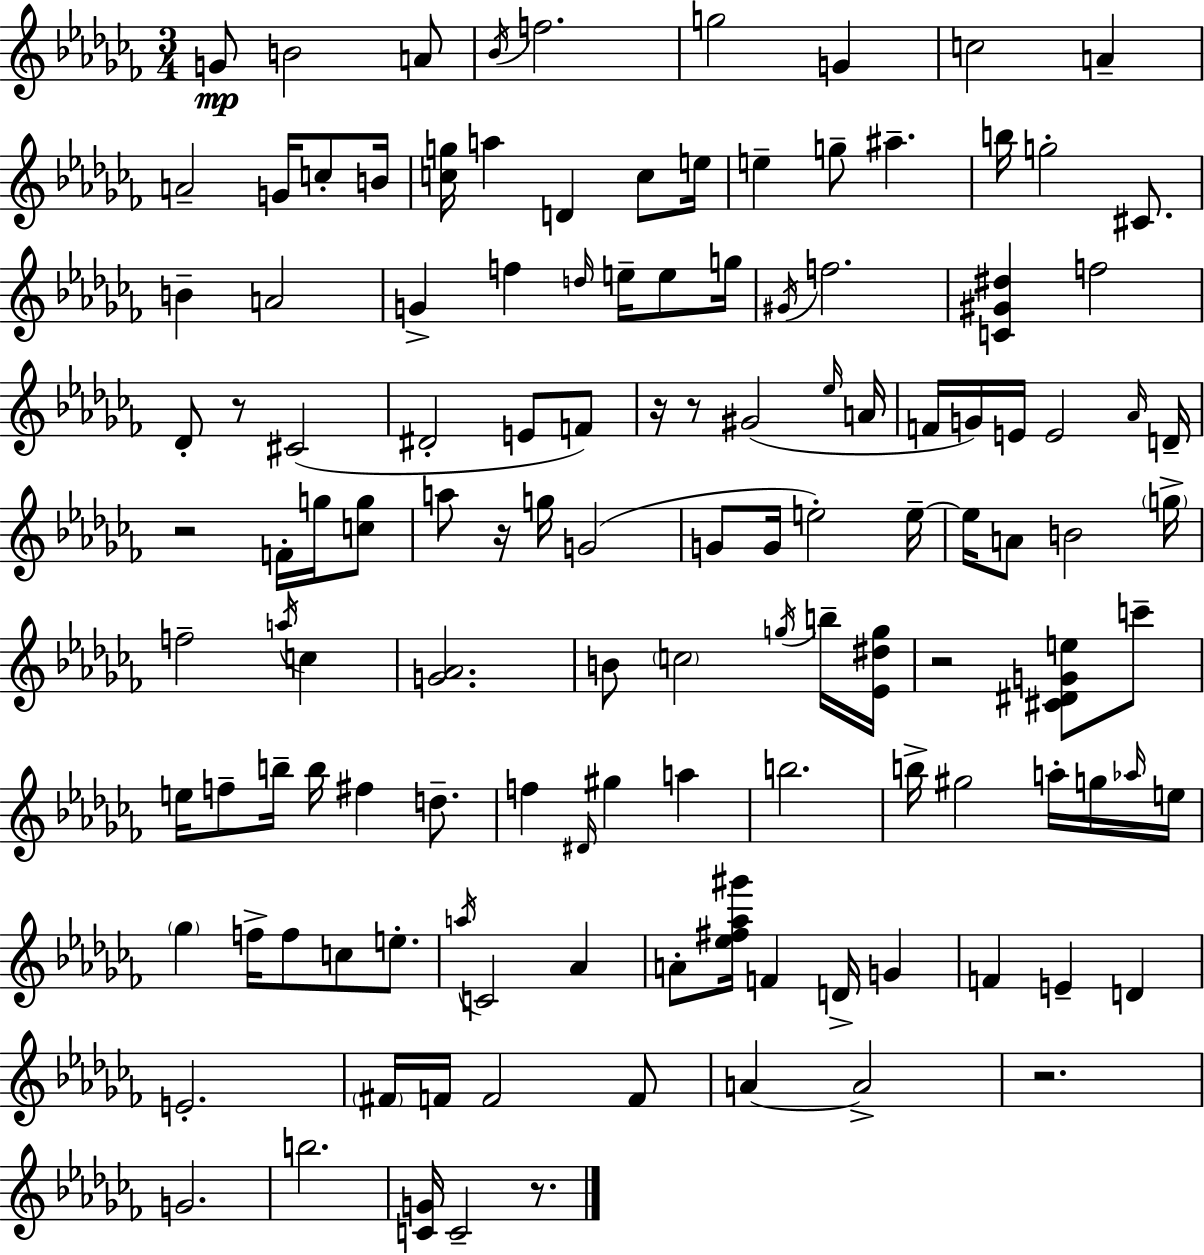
G4/e B4/h A4/e {Bb4/s} F5/h. G5/h G4/q C5/h A4/q A4/h G4/s C5/e B4/s [C5,G5]/s A5/q D4/q C5/e E5/s E5/q G5/e A#5/q. B5/s G5/h C#4/e. B4/q A4/h G4/q F5/q {D5/s} E5/s E5/e G5/s {G#4/s} F5/h. [C4,G#4,D#5]/q F5/h Db4/e R/e C#4/h D#4/h E4/e F4/e R/s R/e G#4/h {Eb5/s} A4/s F4/s G4/s E4/s E4/h {Ab4/s} D4/s R/h F4/s G5/s [C5,G5]/e A5/e R/s G5/s G4/h G4/e G4/s E5/h E5/s E5/s A4/e B4/h G5/s F5/h {A5/s} C5/q [G4,Ab4]/h. B4/e C5/h {G5/s} B5/s [Eb4,D#5,G5]/s R/h [C#4,D#4,G4,E5]/e C6/e E5/s F5/e B5/s B5/s F#5/q D5/e. F5/q {D#4/s} G#5/q A5/q B5/h. B5/s G#5/h A5/s G5/s {Ab5/s} E5/s Gb5/q F5/s F5/e C5/e E5/e. {A5/s} C4/h Ab4/q A4/e [Eb5,F#5,Ab5,G#6]/s F4/q D4/s G4/q F4/q E4/q D4/q E4/h. F#4/s F4/s F4/h F4/e A4/q A4/h R/h. G4/h. B5/h. [C4,G4]/s C4/h R/e.